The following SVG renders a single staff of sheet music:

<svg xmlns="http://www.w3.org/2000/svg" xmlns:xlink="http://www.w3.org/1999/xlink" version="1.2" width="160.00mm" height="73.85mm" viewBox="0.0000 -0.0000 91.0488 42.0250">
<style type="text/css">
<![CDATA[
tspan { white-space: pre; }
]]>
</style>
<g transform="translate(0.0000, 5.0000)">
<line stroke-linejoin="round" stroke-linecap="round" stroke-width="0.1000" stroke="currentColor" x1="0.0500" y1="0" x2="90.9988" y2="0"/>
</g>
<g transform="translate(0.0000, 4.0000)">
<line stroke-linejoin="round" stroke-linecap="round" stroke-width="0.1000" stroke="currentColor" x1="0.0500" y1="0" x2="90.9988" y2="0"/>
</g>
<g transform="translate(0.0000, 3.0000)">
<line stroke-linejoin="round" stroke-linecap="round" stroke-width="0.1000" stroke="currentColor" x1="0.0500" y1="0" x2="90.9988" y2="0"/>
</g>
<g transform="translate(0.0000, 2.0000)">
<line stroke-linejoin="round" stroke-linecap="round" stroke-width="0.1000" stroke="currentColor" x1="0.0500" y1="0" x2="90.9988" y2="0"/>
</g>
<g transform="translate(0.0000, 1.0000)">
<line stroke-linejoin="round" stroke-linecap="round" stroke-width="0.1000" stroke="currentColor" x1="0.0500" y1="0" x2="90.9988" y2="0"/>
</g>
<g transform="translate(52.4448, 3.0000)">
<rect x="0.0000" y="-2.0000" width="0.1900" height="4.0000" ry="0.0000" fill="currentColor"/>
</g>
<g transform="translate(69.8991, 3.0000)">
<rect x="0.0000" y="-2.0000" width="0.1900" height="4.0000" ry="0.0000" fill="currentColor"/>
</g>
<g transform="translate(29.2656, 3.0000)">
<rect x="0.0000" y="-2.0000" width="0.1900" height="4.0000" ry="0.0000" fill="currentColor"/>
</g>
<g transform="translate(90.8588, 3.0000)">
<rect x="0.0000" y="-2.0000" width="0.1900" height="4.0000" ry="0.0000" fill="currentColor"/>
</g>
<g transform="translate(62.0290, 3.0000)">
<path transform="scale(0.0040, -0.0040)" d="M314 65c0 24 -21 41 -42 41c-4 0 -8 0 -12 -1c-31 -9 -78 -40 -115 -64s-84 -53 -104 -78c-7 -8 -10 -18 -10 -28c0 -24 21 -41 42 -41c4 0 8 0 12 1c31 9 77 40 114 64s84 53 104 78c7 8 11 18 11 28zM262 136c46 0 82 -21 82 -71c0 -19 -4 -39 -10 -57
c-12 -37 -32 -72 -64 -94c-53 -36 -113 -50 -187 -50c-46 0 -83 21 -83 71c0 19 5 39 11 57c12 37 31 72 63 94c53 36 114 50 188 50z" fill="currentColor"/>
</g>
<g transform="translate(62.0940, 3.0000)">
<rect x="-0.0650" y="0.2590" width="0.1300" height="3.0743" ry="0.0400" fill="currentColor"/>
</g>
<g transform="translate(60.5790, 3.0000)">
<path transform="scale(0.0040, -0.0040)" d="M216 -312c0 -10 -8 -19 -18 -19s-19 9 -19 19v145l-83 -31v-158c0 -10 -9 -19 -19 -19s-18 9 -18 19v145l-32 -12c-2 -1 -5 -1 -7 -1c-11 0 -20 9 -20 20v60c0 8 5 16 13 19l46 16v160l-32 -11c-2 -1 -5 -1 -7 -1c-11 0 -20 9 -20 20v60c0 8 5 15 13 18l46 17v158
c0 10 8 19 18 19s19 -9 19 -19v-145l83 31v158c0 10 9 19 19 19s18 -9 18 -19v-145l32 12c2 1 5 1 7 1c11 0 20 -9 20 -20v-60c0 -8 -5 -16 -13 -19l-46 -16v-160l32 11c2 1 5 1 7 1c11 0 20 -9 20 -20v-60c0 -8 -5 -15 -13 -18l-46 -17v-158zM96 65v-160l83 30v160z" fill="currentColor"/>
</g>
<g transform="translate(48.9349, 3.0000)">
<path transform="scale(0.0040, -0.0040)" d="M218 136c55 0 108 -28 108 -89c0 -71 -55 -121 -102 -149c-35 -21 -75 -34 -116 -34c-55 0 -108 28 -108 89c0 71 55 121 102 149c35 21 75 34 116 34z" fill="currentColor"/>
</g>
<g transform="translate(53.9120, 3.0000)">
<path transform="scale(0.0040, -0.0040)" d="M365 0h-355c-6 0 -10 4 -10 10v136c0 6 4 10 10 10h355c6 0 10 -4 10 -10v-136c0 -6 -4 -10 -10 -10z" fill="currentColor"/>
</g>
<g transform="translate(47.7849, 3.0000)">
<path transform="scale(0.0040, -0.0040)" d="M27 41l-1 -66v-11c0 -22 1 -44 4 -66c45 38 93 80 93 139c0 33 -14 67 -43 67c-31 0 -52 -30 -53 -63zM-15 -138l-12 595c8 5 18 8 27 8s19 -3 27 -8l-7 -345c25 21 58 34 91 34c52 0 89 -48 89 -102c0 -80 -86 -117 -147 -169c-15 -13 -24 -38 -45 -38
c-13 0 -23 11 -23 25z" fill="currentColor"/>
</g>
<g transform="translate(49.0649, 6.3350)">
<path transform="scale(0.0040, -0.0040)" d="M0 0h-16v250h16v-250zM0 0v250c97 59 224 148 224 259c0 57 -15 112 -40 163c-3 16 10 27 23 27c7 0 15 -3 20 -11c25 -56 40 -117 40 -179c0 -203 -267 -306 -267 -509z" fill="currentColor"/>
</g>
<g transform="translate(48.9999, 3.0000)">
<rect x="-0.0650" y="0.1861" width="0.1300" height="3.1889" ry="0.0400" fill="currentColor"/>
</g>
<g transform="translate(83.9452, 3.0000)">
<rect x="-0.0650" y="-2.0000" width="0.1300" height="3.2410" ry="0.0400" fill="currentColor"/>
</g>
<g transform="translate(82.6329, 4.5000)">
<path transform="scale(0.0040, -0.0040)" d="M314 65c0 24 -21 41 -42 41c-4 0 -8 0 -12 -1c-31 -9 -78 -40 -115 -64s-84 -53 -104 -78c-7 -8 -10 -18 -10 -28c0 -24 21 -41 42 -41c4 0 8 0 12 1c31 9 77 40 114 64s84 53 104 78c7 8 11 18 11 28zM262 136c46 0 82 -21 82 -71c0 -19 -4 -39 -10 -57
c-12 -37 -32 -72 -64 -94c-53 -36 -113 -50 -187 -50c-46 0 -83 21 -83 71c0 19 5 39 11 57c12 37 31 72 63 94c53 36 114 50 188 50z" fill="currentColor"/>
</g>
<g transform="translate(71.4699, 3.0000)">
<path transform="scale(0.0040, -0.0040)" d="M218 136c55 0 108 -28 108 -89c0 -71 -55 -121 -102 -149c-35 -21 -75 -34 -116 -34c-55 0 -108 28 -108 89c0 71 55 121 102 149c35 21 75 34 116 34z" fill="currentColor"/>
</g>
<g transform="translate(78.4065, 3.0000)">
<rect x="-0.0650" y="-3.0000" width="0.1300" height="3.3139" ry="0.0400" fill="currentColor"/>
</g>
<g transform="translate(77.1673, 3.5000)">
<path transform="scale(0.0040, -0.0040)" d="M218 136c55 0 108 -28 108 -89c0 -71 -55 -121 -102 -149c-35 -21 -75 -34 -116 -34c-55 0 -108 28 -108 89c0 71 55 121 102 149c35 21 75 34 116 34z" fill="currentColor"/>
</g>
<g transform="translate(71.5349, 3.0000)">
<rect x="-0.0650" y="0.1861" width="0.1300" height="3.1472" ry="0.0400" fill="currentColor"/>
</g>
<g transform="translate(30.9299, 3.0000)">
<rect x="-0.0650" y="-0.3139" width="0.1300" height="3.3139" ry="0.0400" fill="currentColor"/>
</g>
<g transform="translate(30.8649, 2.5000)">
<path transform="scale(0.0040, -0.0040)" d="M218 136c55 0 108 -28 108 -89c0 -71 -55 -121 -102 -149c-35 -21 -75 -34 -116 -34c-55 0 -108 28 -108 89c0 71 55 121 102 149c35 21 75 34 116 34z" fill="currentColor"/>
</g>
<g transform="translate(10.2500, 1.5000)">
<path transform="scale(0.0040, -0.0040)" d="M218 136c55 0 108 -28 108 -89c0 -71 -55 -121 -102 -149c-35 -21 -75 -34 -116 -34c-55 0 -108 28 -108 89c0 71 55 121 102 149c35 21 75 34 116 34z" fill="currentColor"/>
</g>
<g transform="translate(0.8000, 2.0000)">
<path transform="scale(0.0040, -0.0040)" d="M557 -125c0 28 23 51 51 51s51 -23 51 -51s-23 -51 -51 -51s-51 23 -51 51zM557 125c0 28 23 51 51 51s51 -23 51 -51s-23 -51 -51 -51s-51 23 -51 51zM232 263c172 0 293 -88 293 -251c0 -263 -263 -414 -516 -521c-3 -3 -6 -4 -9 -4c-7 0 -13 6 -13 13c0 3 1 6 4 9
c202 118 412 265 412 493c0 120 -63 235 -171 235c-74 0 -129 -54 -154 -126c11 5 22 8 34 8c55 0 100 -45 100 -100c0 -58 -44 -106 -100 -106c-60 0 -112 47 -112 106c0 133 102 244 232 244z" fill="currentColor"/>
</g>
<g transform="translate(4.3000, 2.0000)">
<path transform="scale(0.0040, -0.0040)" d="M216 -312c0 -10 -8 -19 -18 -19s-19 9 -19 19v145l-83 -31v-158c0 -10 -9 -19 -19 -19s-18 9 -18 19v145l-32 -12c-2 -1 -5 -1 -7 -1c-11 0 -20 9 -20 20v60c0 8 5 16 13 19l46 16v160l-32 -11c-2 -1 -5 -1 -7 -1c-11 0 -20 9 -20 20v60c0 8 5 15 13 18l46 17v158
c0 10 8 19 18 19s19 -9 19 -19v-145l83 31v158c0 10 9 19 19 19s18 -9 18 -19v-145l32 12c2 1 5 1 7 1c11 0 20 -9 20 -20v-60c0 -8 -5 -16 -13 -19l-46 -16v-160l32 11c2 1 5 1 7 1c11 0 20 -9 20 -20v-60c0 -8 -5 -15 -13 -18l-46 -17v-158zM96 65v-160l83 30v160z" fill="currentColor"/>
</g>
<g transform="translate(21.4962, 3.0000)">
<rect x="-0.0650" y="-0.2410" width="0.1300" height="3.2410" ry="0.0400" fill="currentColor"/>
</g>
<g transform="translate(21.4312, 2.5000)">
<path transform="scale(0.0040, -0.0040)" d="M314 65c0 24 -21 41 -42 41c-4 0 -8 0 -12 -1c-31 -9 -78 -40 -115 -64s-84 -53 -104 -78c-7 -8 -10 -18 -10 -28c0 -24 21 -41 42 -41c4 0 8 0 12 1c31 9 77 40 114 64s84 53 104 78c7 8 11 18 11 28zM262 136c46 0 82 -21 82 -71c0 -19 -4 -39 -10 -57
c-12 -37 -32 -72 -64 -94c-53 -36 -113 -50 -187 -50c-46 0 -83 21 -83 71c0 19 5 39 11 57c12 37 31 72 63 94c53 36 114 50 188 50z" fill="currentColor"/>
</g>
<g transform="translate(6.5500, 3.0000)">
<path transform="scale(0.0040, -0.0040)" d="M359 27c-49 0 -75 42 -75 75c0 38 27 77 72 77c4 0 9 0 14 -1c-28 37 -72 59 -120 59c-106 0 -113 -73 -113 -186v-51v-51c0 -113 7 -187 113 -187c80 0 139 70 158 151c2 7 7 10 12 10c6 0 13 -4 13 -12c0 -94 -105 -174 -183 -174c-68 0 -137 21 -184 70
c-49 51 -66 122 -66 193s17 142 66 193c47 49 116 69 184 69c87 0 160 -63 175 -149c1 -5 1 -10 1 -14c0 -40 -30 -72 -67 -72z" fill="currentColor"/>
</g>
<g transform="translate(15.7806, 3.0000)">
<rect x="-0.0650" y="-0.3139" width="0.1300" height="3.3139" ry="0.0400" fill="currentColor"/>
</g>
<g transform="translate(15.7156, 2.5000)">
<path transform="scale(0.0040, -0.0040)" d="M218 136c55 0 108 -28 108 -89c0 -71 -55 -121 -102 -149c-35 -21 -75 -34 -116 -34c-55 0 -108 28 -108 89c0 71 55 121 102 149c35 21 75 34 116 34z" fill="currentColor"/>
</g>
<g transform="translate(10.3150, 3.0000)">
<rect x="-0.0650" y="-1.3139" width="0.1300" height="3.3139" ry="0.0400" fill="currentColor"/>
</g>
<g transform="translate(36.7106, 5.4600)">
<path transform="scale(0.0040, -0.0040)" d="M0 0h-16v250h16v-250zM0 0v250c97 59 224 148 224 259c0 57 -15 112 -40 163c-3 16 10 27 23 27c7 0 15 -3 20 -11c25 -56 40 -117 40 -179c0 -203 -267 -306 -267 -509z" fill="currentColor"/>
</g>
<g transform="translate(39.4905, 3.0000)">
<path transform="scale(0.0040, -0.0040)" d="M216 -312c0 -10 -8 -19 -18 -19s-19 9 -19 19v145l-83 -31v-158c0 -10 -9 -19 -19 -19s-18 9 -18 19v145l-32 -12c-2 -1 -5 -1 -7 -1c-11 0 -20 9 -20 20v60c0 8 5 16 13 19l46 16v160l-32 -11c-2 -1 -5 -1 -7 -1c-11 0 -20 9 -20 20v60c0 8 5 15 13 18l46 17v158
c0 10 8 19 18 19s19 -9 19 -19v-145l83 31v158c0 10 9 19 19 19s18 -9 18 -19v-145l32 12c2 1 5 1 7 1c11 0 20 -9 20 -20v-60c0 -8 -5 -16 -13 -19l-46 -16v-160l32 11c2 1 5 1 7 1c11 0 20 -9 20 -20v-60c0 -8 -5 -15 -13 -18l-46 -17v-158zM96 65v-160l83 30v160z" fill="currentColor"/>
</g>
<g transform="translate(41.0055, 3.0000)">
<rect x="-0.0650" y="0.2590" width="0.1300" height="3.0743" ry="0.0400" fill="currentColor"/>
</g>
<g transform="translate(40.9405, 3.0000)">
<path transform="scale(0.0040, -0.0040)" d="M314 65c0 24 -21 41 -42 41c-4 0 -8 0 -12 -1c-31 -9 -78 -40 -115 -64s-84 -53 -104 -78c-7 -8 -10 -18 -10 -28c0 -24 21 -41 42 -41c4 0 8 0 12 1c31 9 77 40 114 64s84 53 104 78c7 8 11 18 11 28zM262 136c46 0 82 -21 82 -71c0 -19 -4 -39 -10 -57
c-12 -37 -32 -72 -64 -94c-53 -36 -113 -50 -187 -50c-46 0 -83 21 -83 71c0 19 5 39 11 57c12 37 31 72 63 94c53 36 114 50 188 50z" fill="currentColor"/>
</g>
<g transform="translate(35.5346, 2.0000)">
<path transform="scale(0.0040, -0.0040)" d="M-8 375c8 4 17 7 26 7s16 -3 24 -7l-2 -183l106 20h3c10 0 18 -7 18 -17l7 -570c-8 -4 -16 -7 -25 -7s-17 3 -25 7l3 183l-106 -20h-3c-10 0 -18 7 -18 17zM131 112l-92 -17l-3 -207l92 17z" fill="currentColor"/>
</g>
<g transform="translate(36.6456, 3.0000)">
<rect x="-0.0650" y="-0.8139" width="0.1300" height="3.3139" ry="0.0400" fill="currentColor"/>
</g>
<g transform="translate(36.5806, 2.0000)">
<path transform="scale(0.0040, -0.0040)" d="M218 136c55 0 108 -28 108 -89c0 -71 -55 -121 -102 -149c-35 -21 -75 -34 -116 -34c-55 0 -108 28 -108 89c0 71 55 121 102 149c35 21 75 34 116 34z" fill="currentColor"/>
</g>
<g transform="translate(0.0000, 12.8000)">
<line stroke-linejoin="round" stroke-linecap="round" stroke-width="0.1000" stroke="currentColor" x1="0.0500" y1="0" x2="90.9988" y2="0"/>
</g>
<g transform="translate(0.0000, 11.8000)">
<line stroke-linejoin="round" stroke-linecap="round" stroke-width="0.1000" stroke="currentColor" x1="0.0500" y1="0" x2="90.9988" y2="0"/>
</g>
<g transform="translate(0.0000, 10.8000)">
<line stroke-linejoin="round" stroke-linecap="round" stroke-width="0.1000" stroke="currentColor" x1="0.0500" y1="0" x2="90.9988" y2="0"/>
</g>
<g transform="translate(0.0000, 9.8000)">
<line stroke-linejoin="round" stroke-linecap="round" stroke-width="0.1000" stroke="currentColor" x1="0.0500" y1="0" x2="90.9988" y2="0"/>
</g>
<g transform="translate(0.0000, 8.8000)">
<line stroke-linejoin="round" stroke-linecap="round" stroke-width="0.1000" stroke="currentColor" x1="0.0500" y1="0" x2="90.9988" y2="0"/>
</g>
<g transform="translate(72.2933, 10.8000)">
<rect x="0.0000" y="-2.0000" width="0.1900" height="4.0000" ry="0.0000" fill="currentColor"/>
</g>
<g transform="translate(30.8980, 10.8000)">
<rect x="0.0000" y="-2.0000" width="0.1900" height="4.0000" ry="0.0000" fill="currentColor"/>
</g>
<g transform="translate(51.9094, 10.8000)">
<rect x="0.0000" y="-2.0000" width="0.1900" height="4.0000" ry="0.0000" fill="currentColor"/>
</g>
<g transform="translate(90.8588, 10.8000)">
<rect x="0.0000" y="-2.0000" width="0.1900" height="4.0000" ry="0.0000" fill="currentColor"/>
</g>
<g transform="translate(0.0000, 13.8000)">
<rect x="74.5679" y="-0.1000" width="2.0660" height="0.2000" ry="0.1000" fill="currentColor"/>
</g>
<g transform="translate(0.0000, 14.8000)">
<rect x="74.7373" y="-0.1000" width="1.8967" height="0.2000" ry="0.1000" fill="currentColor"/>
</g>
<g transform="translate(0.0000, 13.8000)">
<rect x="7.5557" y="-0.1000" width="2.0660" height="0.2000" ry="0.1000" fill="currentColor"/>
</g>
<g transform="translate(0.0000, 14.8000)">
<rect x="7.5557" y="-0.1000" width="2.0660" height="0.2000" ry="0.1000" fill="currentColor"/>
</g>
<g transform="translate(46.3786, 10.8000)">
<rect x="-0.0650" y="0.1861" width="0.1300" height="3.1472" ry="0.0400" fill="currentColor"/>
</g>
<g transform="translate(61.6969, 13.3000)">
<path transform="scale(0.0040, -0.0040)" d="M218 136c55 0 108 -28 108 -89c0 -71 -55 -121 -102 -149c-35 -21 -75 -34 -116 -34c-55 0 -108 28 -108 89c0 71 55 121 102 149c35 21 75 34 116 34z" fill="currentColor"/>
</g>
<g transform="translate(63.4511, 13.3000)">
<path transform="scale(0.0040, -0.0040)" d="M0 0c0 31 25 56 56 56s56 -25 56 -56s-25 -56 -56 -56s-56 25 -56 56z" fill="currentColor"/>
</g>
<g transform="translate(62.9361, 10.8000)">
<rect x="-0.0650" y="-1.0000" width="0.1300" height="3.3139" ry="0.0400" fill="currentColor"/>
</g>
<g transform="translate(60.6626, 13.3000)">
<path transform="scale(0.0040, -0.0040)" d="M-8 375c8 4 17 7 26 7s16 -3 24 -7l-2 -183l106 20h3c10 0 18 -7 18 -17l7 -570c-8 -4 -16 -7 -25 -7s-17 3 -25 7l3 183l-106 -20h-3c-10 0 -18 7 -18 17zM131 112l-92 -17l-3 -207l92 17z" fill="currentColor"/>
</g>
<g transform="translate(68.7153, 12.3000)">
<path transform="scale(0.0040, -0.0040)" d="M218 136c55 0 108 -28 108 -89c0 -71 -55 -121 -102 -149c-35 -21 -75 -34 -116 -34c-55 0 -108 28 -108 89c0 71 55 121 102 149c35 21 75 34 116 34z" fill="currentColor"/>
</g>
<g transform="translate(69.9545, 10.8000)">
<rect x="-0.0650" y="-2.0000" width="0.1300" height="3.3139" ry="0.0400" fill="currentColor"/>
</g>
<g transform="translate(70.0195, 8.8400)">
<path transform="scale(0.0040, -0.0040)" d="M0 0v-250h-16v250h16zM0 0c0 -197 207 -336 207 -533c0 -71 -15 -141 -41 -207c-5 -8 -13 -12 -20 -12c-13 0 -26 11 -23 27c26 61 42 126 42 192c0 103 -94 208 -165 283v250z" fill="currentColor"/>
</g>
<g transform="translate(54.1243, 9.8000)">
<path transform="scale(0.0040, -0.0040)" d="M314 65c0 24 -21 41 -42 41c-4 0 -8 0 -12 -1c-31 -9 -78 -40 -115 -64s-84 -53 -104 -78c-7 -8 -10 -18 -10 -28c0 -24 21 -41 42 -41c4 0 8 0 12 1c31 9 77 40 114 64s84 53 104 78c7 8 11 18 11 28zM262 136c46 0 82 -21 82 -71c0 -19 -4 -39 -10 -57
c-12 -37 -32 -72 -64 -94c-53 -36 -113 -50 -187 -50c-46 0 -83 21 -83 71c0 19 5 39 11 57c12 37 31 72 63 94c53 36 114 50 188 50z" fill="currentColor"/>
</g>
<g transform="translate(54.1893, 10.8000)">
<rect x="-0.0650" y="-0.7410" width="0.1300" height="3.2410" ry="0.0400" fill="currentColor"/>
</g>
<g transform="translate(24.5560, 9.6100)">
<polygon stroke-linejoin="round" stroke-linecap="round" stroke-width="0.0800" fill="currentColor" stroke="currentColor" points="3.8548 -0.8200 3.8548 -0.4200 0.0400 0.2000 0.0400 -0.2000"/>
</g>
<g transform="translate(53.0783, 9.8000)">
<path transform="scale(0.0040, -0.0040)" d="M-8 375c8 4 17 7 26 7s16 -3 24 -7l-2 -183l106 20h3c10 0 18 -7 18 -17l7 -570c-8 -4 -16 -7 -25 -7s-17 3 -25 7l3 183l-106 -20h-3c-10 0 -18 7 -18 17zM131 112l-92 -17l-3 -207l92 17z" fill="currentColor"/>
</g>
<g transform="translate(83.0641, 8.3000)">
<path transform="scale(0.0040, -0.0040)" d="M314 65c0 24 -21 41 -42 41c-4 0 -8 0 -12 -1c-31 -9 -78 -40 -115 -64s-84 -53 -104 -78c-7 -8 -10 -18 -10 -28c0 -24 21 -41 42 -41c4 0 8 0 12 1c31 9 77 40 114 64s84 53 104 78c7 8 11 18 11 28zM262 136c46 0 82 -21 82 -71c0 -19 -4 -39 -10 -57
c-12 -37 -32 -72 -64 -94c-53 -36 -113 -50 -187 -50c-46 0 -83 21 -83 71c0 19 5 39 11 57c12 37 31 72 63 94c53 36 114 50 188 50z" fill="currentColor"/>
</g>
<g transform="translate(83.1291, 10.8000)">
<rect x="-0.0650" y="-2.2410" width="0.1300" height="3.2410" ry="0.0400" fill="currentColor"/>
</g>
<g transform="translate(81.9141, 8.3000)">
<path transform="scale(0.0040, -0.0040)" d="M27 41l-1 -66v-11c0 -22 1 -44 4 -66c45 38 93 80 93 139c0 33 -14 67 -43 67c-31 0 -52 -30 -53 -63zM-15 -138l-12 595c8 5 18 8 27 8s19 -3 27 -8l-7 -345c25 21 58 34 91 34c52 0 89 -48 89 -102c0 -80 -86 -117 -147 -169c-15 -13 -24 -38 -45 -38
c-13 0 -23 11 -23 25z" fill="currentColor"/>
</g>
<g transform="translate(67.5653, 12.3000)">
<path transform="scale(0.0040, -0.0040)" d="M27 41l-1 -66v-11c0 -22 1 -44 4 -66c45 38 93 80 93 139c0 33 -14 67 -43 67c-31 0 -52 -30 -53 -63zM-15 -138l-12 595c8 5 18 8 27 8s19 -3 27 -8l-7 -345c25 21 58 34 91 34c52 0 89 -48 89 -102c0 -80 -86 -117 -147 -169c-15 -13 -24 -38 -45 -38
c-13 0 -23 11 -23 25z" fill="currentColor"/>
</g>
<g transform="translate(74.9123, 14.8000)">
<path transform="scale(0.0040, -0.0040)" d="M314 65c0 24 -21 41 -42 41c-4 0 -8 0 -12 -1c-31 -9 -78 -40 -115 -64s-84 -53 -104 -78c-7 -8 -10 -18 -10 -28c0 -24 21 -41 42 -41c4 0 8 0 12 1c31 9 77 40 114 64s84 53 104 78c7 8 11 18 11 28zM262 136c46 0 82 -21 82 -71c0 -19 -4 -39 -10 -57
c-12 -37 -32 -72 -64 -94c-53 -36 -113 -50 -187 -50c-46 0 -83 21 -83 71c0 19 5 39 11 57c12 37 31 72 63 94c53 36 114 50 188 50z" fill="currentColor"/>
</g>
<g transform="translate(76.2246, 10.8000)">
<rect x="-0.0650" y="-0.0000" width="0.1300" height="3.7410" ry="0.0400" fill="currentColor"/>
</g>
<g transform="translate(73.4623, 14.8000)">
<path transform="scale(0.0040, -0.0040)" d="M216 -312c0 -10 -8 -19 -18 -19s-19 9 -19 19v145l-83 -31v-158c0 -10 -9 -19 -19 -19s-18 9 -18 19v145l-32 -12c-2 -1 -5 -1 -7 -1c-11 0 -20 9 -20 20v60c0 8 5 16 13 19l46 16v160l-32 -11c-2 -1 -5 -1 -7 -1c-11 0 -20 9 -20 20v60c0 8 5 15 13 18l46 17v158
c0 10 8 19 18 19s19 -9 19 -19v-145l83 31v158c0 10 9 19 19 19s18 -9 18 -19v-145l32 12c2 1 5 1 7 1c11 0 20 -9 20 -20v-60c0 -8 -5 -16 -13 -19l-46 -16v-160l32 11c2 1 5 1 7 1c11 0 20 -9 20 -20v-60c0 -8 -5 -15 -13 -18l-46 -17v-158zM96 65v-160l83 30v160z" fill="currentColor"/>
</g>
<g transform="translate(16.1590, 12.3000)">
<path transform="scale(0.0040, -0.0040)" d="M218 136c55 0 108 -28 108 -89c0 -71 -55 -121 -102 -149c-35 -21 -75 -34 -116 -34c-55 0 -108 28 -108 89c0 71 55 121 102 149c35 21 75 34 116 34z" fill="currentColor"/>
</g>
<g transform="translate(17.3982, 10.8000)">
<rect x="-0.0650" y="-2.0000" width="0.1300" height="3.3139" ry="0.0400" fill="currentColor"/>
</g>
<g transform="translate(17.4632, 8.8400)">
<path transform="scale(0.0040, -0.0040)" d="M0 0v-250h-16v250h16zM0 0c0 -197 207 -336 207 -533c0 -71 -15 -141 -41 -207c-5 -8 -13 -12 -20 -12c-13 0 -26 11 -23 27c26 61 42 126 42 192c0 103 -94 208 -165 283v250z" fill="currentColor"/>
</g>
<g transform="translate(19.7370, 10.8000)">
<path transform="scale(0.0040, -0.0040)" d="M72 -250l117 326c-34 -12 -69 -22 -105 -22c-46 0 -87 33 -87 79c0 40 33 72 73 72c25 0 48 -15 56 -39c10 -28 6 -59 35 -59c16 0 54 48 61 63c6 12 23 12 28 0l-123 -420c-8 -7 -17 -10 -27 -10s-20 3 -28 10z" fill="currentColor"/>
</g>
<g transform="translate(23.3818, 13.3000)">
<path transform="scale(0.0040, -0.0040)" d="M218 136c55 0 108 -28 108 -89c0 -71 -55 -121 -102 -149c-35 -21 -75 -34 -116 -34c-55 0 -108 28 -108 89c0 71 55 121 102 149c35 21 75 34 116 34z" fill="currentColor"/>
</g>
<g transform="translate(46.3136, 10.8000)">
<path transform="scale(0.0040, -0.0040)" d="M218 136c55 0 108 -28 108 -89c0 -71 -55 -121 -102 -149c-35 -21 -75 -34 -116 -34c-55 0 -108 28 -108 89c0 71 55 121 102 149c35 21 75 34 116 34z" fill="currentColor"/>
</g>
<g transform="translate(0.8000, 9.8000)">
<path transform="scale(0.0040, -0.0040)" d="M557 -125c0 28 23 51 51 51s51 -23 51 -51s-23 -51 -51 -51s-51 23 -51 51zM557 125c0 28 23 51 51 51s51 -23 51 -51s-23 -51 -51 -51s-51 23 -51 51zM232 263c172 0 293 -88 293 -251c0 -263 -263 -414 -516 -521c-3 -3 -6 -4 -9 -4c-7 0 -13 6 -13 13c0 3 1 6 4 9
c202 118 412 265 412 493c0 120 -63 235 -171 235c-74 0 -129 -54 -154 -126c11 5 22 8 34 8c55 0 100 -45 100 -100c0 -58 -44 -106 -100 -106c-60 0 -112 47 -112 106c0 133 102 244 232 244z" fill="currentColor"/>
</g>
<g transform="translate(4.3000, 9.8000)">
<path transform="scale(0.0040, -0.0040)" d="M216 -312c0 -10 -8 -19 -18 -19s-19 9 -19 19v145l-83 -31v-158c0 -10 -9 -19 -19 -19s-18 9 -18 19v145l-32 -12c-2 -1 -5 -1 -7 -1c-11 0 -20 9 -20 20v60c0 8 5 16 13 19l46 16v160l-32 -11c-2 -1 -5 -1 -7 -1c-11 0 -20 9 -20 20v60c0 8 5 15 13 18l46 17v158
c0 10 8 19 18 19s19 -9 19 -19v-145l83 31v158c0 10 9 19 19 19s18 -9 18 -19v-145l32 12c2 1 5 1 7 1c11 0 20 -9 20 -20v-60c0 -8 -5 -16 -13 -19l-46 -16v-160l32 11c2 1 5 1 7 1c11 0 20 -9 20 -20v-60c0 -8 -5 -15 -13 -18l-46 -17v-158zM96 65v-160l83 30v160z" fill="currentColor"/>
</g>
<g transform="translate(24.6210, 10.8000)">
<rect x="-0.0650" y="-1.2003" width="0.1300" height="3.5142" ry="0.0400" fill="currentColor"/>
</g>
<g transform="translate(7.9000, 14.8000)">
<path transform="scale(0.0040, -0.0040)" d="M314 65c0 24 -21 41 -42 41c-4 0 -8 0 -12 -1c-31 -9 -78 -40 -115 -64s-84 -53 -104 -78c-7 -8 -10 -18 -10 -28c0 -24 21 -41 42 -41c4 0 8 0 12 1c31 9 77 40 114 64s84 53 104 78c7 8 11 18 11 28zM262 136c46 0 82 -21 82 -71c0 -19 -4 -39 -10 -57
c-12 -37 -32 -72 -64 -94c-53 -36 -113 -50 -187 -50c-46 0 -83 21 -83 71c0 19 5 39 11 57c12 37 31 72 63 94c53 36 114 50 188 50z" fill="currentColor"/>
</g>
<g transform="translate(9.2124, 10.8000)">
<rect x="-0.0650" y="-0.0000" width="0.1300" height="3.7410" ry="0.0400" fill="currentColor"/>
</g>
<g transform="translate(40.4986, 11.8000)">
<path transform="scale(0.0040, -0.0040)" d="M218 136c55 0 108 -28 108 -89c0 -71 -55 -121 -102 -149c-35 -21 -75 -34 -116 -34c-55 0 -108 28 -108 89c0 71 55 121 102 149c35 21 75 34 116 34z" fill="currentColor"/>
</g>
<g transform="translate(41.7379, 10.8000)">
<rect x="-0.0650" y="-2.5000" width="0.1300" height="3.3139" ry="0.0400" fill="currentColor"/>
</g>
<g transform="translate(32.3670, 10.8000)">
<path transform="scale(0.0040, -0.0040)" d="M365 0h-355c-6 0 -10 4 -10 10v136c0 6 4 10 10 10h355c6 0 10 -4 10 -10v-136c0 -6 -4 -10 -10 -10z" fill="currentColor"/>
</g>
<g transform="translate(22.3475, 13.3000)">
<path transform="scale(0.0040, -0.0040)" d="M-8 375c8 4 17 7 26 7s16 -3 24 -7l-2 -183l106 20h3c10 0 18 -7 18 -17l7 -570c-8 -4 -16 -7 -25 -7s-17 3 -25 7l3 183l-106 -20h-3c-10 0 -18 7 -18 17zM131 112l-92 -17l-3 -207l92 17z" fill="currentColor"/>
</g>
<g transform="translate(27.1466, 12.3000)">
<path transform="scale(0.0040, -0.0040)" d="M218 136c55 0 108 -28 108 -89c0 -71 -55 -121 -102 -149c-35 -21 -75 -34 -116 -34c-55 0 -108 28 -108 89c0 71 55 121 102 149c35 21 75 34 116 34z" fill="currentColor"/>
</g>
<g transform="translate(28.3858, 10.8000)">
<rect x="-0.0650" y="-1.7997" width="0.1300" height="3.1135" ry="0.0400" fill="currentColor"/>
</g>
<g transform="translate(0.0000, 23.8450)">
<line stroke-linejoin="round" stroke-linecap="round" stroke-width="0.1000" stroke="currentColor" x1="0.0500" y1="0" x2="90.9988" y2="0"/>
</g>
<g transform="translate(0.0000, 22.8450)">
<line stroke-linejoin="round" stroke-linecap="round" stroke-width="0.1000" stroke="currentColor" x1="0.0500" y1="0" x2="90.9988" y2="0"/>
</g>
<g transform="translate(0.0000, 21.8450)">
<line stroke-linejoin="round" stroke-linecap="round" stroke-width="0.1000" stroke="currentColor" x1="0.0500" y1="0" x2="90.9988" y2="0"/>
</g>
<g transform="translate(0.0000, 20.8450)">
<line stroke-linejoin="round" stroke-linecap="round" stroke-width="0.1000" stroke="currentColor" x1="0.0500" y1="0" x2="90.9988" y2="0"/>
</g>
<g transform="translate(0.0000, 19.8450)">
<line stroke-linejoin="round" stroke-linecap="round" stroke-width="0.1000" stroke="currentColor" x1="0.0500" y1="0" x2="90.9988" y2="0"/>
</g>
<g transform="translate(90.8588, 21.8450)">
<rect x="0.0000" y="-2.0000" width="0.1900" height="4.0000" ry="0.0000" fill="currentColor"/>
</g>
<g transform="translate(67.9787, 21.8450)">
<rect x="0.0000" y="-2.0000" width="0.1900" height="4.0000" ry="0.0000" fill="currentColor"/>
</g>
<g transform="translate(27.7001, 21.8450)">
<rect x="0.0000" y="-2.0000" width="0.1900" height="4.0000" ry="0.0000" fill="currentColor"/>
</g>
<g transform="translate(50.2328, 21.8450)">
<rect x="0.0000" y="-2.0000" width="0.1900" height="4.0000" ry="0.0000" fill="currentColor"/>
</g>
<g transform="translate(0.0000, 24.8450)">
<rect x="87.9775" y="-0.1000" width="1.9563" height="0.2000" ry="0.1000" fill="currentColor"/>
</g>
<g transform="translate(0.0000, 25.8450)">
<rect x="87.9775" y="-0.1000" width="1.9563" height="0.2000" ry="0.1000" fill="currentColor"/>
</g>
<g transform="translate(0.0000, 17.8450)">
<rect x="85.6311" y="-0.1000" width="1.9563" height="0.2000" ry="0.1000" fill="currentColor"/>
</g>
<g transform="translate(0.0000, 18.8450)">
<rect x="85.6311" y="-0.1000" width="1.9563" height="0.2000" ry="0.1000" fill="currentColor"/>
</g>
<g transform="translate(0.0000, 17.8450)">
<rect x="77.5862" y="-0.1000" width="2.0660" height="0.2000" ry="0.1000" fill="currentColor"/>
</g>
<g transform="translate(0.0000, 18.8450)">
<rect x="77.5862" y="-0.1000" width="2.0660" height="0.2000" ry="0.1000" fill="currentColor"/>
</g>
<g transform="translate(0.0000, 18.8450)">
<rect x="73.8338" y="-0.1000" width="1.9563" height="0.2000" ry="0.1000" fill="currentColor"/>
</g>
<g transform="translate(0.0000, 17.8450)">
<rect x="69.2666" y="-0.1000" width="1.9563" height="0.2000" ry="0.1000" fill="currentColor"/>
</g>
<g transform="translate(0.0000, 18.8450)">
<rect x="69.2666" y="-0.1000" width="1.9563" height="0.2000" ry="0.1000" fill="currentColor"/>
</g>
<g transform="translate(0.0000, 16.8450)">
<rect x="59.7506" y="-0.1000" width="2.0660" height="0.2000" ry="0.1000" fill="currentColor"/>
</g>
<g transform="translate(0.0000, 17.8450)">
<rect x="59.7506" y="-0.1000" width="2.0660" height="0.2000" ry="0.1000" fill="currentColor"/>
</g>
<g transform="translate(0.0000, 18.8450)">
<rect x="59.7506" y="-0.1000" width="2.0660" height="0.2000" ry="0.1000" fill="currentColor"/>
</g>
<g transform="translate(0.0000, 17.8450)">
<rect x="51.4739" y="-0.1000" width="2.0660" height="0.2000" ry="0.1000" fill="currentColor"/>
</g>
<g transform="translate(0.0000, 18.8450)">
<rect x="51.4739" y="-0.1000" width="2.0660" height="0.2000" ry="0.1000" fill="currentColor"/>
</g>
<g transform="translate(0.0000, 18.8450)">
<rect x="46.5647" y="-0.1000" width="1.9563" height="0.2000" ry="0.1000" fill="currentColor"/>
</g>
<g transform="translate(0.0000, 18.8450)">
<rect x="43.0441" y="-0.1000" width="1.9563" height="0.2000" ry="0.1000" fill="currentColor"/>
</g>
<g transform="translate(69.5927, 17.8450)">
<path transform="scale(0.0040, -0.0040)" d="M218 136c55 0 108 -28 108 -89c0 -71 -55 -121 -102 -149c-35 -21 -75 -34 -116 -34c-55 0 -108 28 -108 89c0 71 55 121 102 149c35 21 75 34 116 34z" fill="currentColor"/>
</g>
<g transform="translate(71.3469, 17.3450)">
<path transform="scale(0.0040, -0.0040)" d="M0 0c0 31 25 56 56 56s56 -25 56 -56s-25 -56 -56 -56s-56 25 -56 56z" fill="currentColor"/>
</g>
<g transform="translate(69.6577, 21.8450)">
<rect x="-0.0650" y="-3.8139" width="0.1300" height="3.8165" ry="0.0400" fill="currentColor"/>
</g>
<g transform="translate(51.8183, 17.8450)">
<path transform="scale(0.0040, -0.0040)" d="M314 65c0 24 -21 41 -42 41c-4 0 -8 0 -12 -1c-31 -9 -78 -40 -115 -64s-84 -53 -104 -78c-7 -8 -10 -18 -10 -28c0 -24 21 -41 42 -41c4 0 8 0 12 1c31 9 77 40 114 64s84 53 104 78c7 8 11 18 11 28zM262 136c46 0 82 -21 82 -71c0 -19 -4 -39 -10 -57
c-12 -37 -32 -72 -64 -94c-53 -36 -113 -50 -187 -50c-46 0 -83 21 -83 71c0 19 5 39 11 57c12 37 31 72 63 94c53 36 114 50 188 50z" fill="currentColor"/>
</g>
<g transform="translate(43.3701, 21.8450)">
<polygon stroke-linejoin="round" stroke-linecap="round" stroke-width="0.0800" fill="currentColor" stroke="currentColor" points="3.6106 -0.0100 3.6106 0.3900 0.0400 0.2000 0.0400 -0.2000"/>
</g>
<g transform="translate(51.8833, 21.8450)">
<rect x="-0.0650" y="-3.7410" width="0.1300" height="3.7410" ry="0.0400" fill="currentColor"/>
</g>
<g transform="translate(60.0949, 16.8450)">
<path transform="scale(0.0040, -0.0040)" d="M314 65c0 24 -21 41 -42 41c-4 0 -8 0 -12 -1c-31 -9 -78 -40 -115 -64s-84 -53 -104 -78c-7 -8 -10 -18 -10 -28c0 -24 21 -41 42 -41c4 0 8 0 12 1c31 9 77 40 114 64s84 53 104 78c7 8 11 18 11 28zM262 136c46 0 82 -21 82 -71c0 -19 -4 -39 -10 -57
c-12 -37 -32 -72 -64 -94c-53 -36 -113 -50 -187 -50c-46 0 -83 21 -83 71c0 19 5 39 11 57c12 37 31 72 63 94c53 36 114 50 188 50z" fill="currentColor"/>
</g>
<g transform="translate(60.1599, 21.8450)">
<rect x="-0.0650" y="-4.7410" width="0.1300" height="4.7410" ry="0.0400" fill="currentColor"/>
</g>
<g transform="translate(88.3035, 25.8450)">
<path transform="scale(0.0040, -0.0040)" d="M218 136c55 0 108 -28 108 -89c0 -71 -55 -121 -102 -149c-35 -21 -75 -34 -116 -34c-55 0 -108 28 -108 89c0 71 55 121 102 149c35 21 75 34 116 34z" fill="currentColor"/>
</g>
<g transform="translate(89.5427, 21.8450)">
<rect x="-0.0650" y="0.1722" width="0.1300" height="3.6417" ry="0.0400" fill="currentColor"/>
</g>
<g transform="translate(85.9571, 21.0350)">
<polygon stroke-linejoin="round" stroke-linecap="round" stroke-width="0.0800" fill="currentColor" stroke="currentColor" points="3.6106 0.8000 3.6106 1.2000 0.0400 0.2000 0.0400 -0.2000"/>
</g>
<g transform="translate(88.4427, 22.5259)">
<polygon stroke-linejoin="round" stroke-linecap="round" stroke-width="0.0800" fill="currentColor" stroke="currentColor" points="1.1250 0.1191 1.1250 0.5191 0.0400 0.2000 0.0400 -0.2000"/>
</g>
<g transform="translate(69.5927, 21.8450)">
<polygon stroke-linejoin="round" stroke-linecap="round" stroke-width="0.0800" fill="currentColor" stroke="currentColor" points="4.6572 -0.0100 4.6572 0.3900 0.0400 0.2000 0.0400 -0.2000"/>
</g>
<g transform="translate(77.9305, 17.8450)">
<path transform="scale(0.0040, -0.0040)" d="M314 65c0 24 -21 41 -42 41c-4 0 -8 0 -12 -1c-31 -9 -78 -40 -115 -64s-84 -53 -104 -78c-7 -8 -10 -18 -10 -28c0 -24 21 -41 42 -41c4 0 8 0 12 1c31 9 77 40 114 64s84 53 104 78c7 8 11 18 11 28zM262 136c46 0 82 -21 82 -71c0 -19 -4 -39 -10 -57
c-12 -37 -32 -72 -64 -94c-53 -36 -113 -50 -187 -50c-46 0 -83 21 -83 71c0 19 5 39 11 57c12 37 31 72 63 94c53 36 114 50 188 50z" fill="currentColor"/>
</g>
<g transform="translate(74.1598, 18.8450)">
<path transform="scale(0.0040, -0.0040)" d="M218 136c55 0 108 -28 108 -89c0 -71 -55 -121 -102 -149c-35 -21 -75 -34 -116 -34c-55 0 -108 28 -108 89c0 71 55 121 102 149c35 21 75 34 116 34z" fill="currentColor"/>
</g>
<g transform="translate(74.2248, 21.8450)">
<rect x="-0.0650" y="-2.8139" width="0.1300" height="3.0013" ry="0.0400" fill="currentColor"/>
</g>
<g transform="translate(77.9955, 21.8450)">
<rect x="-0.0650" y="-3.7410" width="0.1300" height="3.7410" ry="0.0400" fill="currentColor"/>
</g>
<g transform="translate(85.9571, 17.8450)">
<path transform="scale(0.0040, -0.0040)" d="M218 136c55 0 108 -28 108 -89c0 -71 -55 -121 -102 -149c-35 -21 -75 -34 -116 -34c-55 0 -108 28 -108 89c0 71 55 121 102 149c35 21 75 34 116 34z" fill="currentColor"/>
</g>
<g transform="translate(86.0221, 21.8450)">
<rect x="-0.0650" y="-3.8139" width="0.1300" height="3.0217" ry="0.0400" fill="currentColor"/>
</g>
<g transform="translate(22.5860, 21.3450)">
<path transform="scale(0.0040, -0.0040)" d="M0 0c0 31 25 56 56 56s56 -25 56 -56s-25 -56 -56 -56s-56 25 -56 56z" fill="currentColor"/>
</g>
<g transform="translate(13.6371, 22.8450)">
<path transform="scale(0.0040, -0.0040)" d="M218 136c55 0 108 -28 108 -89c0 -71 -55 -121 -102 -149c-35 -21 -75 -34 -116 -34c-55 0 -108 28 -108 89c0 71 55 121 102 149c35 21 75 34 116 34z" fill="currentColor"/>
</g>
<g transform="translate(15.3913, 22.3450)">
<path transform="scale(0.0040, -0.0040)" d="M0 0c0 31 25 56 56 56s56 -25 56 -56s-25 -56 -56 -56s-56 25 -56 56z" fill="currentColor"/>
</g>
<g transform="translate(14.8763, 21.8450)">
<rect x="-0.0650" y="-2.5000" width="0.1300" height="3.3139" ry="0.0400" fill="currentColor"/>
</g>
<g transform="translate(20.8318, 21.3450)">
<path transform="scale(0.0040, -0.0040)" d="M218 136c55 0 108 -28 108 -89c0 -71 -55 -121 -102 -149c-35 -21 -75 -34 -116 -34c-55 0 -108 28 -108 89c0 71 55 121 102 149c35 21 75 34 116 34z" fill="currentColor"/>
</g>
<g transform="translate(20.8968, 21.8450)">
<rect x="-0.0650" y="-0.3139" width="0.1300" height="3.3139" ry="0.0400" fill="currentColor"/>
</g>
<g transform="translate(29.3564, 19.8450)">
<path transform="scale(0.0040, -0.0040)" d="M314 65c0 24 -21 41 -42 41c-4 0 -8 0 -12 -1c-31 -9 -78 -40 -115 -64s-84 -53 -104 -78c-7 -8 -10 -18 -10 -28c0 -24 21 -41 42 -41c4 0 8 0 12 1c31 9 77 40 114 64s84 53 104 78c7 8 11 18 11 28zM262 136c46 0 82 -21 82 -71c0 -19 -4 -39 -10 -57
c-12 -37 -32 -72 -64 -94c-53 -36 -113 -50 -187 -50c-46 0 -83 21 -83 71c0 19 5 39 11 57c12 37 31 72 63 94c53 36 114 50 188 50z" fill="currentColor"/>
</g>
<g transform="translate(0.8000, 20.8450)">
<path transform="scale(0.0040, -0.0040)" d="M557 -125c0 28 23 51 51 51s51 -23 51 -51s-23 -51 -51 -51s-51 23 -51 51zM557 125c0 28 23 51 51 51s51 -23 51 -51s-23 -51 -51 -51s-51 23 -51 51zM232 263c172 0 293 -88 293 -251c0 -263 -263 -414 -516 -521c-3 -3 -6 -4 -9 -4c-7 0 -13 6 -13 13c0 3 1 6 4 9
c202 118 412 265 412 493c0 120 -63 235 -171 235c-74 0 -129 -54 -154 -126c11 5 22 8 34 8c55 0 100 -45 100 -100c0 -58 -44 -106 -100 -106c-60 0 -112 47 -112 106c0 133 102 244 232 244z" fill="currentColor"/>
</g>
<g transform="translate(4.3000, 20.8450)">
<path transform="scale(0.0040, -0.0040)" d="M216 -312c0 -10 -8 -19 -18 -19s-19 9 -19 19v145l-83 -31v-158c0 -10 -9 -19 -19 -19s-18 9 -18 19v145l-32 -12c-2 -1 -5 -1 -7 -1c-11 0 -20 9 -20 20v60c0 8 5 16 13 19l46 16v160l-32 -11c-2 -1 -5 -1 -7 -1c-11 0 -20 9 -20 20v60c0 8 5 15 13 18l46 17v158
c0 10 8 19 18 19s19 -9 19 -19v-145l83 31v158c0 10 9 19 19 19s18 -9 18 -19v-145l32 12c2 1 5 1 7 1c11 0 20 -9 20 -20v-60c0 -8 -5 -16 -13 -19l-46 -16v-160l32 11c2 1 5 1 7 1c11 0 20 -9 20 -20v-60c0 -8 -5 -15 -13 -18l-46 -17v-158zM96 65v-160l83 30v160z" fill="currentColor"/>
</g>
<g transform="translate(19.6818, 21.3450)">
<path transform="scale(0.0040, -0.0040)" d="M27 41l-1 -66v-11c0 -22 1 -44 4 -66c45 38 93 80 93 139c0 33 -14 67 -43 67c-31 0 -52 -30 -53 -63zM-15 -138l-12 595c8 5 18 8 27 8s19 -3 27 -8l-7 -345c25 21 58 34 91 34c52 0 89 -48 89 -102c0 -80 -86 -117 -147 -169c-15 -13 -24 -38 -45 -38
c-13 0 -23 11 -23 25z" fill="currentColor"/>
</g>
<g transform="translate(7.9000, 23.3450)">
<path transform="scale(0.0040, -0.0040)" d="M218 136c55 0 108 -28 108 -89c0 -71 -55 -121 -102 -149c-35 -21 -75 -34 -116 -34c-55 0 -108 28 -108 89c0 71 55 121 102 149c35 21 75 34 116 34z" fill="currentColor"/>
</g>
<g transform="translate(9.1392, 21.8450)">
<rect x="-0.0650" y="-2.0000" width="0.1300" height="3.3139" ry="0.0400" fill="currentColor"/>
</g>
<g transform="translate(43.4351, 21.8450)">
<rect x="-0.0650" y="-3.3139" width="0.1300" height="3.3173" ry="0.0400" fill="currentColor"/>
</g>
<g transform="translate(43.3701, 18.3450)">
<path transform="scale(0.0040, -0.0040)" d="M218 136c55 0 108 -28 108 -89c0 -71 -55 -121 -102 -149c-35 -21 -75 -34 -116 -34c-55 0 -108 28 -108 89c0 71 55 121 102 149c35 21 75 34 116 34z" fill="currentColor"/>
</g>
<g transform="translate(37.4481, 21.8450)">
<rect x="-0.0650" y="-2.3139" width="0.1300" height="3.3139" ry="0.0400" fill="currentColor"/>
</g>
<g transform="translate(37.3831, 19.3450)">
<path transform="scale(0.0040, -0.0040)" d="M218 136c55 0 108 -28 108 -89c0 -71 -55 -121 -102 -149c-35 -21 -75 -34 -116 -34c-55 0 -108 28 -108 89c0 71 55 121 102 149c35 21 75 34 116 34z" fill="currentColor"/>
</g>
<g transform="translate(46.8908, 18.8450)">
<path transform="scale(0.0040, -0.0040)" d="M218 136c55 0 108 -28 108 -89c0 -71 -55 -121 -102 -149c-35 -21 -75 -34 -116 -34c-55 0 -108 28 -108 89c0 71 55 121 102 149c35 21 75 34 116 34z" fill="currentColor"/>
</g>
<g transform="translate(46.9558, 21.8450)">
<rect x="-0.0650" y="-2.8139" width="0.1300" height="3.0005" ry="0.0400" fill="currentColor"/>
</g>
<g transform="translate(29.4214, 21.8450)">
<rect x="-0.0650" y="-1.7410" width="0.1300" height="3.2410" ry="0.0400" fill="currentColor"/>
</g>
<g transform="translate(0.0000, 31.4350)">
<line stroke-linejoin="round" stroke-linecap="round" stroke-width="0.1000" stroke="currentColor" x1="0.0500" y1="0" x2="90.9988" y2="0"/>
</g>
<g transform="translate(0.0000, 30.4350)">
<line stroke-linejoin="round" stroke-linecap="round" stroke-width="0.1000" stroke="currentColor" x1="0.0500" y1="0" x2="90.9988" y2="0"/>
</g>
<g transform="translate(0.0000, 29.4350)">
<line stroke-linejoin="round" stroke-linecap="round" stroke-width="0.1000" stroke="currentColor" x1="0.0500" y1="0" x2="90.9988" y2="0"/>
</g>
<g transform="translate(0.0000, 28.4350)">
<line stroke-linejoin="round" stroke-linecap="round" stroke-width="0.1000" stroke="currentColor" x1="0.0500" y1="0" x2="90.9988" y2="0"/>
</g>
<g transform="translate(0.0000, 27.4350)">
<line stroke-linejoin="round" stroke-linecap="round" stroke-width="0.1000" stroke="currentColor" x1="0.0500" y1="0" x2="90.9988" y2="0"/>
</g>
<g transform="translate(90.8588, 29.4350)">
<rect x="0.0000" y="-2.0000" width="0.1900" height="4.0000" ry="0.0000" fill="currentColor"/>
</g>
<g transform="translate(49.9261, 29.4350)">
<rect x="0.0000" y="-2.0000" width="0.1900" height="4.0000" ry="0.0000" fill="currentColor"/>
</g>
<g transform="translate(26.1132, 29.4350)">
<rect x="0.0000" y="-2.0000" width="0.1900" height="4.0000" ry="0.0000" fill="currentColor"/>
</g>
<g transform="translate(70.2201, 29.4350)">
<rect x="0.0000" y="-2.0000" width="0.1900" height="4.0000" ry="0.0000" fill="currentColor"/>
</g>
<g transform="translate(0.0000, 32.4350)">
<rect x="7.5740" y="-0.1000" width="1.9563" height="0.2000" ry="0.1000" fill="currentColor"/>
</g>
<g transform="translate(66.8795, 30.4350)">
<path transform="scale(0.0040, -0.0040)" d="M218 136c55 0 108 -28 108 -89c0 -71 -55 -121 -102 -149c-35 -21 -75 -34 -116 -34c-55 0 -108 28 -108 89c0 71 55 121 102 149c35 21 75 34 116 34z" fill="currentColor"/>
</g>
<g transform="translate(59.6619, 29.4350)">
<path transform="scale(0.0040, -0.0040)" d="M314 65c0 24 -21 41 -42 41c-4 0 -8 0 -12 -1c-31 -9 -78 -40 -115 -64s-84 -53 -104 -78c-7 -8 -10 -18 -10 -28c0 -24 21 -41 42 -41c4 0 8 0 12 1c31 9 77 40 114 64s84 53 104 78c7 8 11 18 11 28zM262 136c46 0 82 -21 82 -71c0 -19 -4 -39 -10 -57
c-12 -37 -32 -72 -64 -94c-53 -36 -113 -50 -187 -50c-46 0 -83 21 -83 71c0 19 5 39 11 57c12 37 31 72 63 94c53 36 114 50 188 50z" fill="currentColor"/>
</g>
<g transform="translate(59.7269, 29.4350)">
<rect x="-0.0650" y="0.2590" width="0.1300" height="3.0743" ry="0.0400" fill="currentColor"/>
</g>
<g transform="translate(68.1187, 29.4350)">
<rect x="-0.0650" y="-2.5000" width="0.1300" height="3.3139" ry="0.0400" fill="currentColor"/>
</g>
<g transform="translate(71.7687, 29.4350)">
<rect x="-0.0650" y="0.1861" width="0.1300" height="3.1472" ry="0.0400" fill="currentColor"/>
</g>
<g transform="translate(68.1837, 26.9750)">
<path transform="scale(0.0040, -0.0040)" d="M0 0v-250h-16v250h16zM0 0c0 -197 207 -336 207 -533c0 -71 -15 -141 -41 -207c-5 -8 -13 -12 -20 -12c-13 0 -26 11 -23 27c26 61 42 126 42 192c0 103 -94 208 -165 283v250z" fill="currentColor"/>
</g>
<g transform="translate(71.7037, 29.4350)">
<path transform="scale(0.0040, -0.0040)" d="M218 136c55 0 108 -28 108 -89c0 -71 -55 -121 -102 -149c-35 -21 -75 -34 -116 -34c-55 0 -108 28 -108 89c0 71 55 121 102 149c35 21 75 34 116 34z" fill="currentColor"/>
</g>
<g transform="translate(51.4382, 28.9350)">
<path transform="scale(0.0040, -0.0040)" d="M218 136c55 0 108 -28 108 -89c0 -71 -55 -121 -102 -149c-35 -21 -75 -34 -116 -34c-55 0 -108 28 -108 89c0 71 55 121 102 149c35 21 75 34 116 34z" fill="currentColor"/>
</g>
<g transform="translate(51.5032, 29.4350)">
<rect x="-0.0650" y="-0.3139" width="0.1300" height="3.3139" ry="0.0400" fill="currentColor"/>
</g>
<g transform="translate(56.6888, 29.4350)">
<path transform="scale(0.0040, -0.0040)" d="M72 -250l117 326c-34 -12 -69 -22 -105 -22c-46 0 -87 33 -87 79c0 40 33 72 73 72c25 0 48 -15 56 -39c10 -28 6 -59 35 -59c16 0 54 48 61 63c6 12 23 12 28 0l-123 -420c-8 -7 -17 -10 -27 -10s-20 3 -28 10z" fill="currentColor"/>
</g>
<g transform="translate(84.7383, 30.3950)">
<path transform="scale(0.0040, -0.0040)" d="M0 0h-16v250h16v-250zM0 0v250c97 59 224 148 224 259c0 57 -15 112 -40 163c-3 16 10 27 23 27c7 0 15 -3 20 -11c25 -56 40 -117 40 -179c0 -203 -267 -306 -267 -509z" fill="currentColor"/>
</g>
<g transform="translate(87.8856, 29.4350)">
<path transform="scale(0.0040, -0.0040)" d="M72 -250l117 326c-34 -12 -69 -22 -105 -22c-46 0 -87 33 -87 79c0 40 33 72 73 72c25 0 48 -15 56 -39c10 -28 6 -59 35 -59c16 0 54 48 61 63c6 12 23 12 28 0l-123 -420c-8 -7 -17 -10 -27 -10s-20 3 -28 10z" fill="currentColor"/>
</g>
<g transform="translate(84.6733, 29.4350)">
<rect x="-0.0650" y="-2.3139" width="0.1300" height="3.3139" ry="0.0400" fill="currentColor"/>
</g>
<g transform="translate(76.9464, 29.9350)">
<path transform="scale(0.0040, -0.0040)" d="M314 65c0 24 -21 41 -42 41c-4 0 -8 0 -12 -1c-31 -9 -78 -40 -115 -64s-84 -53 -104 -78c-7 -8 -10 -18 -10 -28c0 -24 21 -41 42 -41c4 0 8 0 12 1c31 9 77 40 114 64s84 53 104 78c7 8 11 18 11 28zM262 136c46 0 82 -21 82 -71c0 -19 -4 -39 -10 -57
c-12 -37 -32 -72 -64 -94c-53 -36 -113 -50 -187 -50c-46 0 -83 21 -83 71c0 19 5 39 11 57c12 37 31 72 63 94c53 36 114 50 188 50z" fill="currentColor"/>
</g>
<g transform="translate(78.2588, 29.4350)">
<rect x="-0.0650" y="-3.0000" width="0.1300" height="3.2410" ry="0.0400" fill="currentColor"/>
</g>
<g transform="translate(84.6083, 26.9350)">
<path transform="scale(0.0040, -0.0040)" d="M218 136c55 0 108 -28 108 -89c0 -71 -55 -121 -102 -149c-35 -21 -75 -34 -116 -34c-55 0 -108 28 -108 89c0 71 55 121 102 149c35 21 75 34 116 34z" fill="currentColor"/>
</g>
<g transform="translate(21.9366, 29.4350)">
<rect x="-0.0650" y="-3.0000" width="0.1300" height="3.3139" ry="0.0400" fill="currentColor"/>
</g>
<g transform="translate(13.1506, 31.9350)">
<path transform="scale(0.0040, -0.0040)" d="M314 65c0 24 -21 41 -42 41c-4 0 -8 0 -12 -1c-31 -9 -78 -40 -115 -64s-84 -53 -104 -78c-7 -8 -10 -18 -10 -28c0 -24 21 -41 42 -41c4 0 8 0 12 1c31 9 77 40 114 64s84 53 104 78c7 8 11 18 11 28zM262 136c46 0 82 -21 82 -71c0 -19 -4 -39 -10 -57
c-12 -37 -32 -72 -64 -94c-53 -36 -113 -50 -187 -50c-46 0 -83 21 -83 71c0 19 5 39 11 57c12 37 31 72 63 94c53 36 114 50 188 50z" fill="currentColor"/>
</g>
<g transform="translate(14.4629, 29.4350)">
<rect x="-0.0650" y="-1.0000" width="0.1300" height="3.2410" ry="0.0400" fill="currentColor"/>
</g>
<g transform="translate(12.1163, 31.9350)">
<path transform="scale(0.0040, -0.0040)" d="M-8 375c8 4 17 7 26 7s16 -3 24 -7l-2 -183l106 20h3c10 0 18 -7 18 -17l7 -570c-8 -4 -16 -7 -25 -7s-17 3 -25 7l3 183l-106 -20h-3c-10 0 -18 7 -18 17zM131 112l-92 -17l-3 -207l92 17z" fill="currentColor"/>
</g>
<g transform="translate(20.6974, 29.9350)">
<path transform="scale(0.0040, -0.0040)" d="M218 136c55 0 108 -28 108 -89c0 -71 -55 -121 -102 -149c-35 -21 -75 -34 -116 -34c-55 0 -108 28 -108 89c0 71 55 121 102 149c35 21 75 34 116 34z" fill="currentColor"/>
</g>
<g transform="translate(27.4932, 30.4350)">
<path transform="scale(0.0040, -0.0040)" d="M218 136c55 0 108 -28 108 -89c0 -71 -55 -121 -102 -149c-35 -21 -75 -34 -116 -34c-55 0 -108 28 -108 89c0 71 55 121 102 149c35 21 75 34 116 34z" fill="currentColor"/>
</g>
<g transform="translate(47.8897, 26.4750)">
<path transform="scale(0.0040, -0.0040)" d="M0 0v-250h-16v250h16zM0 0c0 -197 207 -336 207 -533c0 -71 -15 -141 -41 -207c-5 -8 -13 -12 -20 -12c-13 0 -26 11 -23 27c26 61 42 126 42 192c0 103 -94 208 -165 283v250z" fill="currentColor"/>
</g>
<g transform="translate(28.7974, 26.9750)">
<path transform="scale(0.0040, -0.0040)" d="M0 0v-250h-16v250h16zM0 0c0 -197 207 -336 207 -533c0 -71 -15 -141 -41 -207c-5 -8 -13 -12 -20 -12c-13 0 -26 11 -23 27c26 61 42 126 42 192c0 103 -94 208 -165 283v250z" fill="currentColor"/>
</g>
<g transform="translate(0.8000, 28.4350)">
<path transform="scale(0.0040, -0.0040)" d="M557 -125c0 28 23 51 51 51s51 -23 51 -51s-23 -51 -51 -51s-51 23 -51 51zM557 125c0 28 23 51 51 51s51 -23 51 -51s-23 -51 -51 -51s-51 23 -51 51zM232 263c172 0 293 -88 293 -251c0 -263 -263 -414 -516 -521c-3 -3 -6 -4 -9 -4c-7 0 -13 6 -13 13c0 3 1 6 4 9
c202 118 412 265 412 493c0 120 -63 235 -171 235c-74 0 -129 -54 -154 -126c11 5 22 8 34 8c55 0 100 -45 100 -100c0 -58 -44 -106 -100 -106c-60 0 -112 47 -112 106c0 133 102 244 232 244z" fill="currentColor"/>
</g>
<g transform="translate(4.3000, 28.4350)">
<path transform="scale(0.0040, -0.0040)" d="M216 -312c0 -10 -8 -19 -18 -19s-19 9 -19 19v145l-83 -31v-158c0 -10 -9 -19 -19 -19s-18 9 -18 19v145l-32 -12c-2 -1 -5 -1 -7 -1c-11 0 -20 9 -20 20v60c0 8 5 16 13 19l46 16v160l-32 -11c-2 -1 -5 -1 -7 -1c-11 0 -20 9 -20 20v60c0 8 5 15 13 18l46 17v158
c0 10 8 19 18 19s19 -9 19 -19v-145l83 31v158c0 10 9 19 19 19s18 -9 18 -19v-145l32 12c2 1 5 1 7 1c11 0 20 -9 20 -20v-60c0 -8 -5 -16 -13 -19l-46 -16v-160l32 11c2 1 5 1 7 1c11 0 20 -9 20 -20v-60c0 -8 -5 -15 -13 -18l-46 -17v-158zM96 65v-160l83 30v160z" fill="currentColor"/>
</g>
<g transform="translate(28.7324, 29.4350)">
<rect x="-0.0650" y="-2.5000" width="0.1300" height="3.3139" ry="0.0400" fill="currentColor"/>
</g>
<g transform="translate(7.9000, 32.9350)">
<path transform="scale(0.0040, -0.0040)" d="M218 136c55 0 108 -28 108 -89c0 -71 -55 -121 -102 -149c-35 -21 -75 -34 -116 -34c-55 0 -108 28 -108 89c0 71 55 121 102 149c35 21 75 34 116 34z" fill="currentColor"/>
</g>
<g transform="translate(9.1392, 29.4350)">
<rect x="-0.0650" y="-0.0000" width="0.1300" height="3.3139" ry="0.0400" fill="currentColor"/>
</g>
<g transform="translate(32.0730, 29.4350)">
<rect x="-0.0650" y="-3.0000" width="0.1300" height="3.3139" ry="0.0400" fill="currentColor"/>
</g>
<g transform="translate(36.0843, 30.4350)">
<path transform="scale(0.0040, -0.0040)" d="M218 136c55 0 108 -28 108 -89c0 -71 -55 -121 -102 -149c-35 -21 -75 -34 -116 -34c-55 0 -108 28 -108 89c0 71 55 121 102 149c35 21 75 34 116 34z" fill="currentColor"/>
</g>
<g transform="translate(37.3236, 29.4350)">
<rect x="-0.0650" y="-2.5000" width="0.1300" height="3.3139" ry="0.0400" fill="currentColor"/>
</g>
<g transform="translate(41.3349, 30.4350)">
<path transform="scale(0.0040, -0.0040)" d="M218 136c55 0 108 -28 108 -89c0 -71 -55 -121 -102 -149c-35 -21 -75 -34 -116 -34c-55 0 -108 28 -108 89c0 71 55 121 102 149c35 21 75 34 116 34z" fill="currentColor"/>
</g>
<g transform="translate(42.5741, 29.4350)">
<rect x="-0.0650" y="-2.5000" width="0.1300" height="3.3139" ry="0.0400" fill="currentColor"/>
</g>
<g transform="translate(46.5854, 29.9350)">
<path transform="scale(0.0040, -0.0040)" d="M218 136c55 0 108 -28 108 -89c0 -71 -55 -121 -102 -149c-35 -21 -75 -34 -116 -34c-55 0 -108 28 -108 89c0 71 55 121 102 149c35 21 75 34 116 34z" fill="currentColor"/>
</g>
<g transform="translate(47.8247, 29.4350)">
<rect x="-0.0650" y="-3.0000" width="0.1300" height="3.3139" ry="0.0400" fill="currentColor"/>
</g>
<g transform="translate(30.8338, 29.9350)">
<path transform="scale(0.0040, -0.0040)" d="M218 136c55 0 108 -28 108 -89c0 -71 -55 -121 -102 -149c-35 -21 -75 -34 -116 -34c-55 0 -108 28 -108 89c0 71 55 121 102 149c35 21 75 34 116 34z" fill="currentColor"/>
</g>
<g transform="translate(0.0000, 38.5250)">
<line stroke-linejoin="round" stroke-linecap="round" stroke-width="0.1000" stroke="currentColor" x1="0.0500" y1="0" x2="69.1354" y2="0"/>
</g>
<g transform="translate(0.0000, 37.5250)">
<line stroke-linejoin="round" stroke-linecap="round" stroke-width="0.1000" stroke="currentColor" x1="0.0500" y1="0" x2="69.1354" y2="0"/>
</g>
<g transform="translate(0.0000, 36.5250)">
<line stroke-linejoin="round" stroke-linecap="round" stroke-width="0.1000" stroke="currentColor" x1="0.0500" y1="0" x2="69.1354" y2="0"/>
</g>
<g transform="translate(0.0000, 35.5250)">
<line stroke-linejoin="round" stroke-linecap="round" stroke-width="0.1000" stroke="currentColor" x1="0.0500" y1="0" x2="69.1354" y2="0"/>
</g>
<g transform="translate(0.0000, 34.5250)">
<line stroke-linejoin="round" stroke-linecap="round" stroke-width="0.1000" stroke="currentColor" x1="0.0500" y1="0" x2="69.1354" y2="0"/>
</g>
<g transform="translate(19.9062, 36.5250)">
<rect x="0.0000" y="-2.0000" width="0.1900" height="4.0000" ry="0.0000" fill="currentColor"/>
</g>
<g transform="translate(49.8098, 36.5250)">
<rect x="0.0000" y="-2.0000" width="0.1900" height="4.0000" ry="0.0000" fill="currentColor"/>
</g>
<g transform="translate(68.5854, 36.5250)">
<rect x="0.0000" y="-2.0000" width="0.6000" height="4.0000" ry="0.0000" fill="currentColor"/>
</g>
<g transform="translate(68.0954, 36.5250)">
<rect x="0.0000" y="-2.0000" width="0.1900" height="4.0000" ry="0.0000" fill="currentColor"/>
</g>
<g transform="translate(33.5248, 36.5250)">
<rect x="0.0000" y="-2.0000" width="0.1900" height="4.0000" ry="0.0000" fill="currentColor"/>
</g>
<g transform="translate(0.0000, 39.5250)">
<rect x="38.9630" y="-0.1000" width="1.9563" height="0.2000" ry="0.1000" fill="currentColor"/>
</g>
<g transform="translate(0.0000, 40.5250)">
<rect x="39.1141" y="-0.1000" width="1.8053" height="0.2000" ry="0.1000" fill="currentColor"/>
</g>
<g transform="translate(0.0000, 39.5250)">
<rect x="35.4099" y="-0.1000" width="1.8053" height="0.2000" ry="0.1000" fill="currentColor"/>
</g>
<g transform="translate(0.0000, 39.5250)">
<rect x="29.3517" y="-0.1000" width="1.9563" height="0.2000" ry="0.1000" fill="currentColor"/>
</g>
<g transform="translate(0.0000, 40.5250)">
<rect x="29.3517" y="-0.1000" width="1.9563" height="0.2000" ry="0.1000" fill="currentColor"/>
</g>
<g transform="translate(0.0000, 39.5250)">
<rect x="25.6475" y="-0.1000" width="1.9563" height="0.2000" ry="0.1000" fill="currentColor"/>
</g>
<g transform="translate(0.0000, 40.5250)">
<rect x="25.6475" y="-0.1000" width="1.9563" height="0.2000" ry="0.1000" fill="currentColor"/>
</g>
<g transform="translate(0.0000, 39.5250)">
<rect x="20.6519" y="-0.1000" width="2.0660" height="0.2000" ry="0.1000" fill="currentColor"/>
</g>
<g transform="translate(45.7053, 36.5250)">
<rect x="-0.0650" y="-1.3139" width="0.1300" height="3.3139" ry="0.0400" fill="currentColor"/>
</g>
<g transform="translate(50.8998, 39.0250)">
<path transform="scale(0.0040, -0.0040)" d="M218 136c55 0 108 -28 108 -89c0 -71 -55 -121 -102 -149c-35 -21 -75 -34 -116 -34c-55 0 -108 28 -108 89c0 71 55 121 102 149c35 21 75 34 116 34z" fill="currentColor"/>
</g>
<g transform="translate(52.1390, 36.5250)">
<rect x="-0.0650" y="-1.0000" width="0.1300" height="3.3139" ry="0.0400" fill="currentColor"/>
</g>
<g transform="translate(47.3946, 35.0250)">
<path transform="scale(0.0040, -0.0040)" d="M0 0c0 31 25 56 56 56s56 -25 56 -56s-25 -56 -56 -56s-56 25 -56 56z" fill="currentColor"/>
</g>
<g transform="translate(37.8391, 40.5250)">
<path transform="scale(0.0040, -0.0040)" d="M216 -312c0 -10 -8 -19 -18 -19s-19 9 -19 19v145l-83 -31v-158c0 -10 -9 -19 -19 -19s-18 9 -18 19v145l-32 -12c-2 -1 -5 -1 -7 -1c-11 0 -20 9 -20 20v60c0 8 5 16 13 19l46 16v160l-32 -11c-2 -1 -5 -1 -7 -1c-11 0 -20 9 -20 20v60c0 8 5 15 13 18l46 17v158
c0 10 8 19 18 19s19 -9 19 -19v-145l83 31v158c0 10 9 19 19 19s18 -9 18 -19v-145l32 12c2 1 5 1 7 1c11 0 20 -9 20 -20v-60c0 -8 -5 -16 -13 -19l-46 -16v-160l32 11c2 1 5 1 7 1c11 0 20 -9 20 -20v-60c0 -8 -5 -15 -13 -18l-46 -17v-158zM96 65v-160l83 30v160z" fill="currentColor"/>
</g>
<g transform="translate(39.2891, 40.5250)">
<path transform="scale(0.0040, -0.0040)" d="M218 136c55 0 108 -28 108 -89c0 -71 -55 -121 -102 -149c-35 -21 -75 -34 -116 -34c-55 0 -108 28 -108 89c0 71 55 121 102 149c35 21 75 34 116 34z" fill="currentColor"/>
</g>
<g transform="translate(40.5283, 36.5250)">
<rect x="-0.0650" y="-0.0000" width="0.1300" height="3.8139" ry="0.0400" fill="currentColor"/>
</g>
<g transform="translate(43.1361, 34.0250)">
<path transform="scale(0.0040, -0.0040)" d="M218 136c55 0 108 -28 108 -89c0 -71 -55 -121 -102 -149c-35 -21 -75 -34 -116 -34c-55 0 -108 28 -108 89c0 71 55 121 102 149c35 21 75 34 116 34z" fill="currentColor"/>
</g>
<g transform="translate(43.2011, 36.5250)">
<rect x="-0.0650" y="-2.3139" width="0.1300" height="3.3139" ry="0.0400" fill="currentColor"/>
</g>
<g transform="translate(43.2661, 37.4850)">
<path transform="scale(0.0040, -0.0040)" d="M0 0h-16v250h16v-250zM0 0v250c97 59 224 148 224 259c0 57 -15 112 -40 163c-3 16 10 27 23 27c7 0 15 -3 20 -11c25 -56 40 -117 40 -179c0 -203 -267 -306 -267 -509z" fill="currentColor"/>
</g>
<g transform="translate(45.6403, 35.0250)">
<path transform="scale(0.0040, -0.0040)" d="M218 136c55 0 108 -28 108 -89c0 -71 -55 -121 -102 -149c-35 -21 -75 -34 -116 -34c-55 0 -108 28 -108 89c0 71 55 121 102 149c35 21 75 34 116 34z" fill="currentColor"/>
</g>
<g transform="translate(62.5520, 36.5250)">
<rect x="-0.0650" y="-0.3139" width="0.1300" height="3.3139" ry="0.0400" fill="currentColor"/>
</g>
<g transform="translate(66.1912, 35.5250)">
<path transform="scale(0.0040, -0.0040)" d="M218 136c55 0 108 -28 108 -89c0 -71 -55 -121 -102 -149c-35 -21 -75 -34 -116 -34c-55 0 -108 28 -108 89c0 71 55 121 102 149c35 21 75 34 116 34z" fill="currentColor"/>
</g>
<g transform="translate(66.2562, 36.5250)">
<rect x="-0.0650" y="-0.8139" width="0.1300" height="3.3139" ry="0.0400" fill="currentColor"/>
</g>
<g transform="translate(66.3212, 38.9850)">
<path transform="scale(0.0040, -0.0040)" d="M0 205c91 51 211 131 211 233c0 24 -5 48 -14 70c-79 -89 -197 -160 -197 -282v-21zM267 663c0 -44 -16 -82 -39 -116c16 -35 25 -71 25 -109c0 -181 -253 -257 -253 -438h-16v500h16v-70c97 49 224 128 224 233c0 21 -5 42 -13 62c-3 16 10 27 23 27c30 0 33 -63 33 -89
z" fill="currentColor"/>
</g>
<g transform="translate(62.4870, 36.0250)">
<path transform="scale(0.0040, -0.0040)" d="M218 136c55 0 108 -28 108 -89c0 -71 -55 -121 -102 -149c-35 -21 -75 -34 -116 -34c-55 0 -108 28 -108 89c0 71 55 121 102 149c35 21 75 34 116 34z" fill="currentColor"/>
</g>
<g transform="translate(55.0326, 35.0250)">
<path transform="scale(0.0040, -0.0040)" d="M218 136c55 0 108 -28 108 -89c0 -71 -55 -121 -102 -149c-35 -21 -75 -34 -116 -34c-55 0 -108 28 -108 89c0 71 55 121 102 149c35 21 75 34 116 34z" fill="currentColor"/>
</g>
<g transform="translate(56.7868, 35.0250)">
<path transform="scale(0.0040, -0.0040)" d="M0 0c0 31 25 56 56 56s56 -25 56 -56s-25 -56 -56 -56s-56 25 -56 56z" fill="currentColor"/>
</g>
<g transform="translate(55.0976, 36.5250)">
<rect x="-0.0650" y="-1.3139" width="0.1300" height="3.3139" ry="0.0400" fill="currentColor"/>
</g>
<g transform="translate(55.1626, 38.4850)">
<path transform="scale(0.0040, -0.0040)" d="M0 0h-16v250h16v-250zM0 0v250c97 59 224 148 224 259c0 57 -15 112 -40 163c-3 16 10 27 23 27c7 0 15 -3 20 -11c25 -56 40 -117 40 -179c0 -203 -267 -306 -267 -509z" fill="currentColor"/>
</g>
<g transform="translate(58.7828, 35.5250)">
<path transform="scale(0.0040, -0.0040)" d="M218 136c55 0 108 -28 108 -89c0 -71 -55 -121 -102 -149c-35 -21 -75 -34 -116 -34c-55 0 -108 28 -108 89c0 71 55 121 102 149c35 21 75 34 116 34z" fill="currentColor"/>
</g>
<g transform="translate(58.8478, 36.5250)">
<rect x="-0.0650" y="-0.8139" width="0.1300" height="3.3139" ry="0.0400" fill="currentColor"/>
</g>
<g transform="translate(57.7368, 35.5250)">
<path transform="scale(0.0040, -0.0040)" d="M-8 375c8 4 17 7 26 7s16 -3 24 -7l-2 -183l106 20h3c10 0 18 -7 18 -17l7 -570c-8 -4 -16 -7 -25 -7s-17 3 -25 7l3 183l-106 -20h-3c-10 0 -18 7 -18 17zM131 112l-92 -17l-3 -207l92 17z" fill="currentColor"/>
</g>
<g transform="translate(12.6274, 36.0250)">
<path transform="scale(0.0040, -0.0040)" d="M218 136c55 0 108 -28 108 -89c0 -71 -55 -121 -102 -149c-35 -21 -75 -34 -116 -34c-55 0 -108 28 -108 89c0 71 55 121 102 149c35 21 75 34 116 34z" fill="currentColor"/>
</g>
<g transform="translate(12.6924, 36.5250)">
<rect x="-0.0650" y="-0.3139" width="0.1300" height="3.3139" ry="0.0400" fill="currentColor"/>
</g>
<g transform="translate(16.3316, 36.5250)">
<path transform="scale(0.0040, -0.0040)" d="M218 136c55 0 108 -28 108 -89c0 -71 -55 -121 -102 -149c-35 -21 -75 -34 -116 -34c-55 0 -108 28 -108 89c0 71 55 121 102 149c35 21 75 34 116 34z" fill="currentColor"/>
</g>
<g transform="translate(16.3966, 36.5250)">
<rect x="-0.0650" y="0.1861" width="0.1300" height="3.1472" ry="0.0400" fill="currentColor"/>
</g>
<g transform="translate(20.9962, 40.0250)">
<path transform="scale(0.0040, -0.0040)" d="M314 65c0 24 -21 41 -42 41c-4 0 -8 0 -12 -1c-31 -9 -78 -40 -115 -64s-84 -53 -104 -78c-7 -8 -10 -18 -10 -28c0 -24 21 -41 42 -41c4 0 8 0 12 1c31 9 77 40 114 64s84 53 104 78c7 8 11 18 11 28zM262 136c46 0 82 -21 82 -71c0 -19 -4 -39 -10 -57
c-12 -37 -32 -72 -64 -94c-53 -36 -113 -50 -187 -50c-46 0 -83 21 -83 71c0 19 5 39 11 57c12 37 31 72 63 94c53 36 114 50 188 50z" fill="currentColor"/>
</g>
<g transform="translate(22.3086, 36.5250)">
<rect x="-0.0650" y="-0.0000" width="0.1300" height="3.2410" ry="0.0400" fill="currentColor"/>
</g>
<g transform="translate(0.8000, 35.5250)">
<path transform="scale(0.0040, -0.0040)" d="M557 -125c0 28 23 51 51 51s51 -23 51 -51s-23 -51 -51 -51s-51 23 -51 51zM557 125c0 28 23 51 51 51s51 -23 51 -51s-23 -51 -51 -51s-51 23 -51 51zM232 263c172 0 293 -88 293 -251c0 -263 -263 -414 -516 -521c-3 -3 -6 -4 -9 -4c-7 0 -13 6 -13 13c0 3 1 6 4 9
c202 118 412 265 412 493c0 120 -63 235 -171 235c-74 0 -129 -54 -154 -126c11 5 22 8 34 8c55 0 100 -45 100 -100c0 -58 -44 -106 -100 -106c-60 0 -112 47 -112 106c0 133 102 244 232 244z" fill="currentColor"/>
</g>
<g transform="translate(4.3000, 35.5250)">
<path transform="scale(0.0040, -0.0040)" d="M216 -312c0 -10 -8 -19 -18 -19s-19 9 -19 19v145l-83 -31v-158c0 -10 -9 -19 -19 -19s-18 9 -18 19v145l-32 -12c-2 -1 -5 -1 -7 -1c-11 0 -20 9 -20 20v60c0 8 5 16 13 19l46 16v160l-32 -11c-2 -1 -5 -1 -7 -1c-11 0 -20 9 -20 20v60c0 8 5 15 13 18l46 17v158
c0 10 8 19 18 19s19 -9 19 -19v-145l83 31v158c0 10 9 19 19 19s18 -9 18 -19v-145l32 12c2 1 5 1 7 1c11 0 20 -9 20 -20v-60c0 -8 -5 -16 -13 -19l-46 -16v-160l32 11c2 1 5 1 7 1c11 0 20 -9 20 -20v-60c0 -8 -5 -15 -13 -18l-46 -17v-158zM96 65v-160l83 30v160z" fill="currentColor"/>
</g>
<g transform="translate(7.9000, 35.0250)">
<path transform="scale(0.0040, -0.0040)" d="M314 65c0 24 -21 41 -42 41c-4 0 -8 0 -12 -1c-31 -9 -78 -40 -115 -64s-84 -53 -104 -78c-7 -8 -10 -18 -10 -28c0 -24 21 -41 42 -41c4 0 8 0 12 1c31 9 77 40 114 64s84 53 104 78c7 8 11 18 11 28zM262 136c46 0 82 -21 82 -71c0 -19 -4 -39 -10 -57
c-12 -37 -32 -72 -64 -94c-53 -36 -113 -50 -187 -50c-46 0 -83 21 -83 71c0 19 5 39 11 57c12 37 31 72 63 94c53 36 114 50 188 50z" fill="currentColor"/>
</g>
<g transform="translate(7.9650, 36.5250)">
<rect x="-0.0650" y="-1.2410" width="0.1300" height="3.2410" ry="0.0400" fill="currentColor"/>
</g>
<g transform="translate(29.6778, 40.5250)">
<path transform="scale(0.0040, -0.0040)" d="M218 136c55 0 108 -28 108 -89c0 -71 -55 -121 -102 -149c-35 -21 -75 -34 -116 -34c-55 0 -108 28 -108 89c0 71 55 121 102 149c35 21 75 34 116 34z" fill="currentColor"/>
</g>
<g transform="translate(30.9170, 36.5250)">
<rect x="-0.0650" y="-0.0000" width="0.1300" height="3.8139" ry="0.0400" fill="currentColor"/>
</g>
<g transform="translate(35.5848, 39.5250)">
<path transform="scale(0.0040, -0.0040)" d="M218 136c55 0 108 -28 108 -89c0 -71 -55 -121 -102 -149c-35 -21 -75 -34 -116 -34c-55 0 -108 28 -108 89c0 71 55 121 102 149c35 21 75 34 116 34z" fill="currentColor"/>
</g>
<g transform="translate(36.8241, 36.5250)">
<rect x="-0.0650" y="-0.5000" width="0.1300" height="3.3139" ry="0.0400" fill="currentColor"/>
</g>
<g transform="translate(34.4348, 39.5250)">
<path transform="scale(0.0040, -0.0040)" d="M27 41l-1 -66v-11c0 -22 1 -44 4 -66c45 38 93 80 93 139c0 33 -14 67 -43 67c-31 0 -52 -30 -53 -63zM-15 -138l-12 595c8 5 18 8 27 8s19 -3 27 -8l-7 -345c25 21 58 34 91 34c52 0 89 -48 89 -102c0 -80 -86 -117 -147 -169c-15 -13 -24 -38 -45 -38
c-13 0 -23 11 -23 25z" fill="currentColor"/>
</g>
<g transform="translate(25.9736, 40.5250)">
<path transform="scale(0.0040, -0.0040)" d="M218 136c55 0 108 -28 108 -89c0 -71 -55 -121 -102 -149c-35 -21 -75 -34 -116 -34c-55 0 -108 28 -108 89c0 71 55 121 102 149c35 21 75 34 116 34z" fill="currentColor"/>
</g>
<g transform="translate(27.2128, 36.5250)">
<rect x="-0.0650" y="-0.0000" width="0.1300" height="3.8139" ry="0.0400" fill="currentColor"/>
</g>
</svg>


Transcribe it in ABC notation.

X:1
T:
M:C
L:1/8
K:G clef=bass
G,2 E,2 E,4 | E,2 =F, ^D,4 _D, | z4 ^D,4 | D,2 C,2 A,,4 |
C,,4 A,, z =F,, A,, | z4 B,,2 D,2 | =F,4 =F,,3 _A,, | ^C,,4 _B,4 |
A,,2 B,,3 _E,3 | A,4 B,2 D C | E4 G4 | E3/2 C E4 E C,,/2 |
D,,2 =F,,4 C,2 | B,, C,2 B,,2 B,,2 C, | E,2 z D,4 B,, | D,2 C,4 B, z |
G,4 E,2 D,2 | D,,4 C,,2 C,,2 | _E,,2 ^C,,2 B, G,3 | F,,2 G,3/2 =F,2 E,2 =F,/2 |]